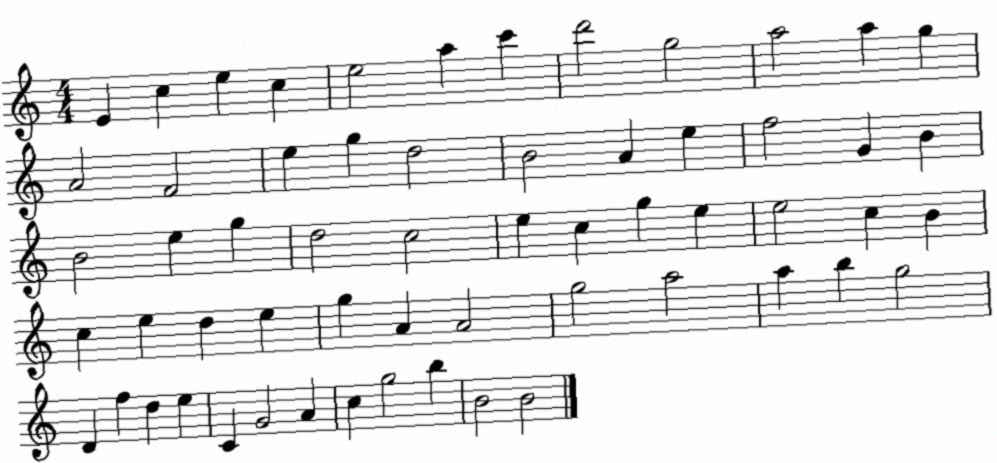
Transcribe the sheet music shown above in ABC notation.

X:1
T:
M:4/4
L:1/8
K:C
E2 c2 e2 c2 | e4 a2 c'2 | d'4 g4 | a4 a2 g2 |
A4 F4 | e2 g2 d4 | B4 A2 e2 | f4 G2 B2 |
B4 e2 g2 | d4 c4 | e2 c2 g2 e2 | e4 c2 B2 |
c2 e2 d2 e2 | g2 A2 A4 | g4 a4 | a2 b2 g4 |
D2 f2 d2 e2 | C2 G4 A2 | c2 g4 b2 | B4 B4 |]